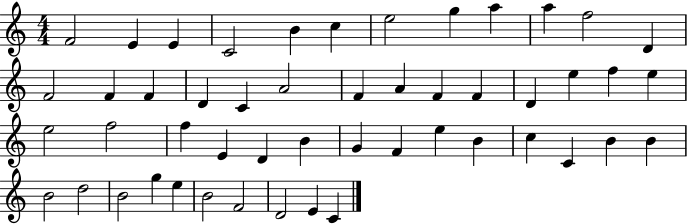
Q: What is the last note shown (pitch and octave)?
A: C4